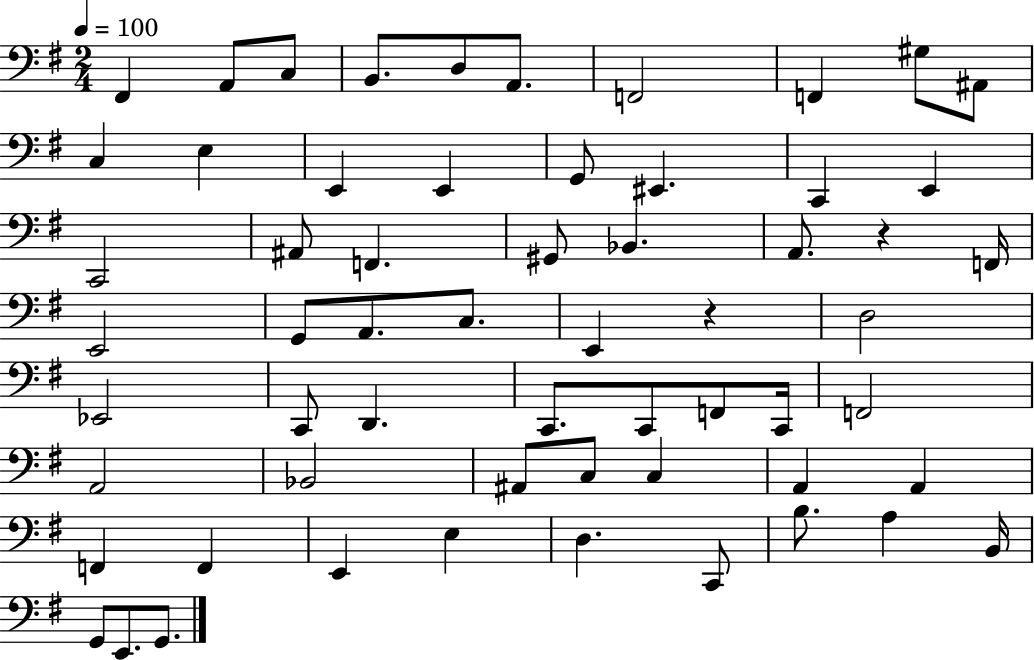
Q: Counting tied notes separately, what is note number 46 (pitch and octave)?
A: A2